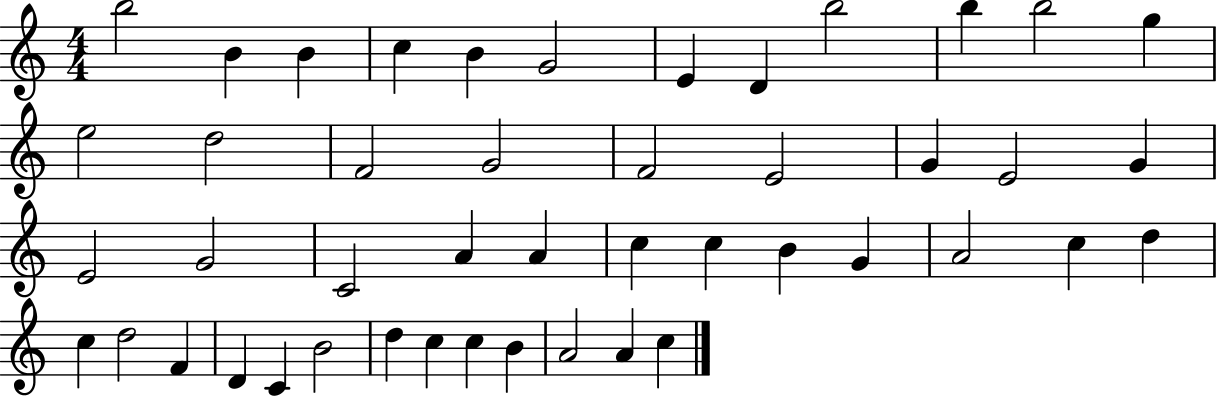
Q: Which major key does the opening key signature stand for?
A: C major